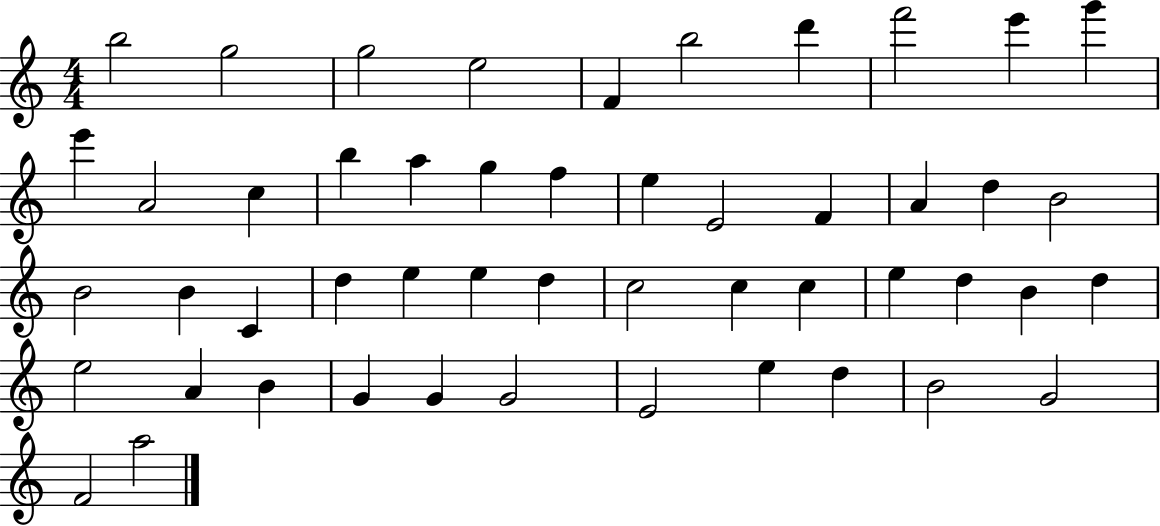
X:1
T:
M:4/4
L:1/8
K:C
b4 g4 | g4 e4 | F2 b4 d'2 | f'4 e'2 g'2 |
e'2 A4 c2 | b2 a2 g2 f2 | e2 E4 F2 | A2 d2 B4 |
B4 B2 C2 | d2 e2 e2 d2 | c4 c2 c2 | e2 d2 B2 d2 |
e4 A2 B2 | G2 G2 G4 | E4 e2 d2 | B4 G4 |
F4 a4 |]